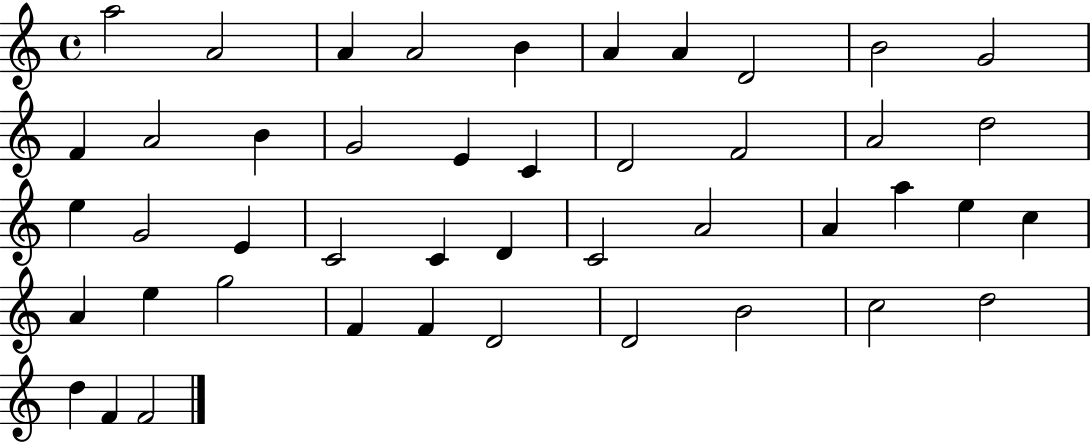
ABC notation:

X:1
T:
M:C
L:1/8
K:C
a4 A4 | A2 A4 B2 | A2 A2 D4 | B4 G4 |
F2 A4 B2 | G4 E2 C2 | D4 F4 | A4 d4 |
e2 G4 E2 | C4 C2 D2 | C4 A4 | A2 a2 e2 c2 |
A2 e2 g4 | F2 F2 D4 | D4 B4 | c4 d4 |
d2 F2 F4 |]